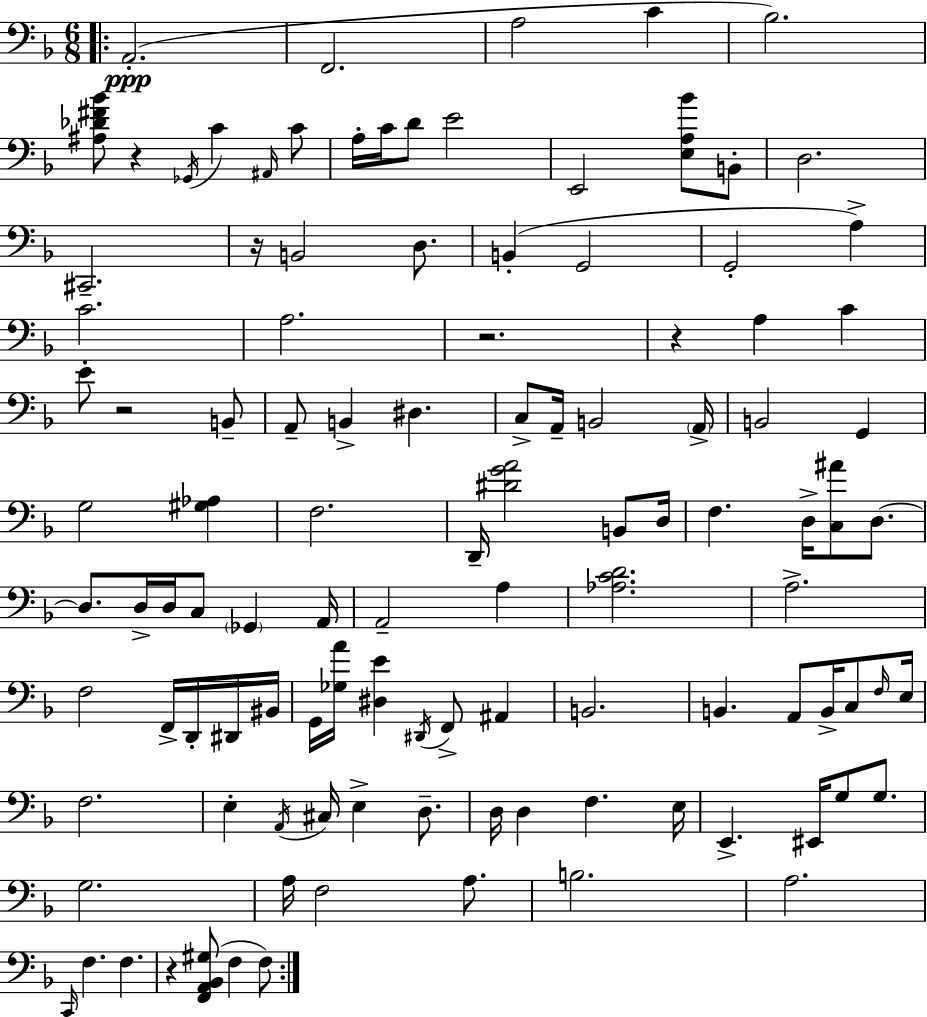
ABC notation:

X:1
T:
M:6/8
L:1/8
K:Dm clef=bass
|: (!ppp!.A,,6 | F,,6 | A,4 C2 | B,6) |
[^A,_D^FB] z2 {/_G,,/2} C2 {^A,,/2} C | .A,/2 C/2 D E4 | E,,4 [E,A,B] .=B,, | D,6 |
!tenuto!^C,,6 | z/2 =B,,4 D,3/2 | (.=B,,2 G,,4 | .G,,4 !accent!A,2) |
C6 | A,6 | z6 | z2 A,2 C2 |
.E z4 !tenuto!=B,, | !tenuto!A,, !accent!=B,,2 ^D,3 | !accent!C, !tenuto!A,,/2 =B,,4 !accent!A,,/2 | =B,,4 G,,2 |
G,4 [^G,_A,]2 | F,6 | !tenuto!D,,/2 [^DGA]4 =B,, =D,/2 | F,3 !accent!D,/2 [C,^A] D,3/2- |
D,3/2 !accent!D,/2 D,/2 C, _G,,2 A,,/2 | !tenuto!A,,4 A,2 | [_A,CD]6 | !accent!A,6 |
F,4 !accent!F,,/2 .D,,/2 ^D,,/2 ^B,,/2 | G,,/2 [_G,A]/2 [^D,E]2 {/^D,,/2} !accent!F,, ^A,,2 | =B,,6 | =B,,3 A,, !accent!=B,,/2 C, {F,/2} E,/2 |
F,6 | .E,2 {/A,,/2} ^C,/2 !accent!E,2 !tenuto!D,3/2 | D,/2 D,2 F,3 E,/2 | !accent!E,,3 ^E,,/2 G, G,3/2 |
G,6 | A,/2 F,4 A,3/2 | =B,6 | A,6 |
{C,,/2} F,3 F,3 | z2 ([F,,A,,B,,^G,] F,2 F,) :|